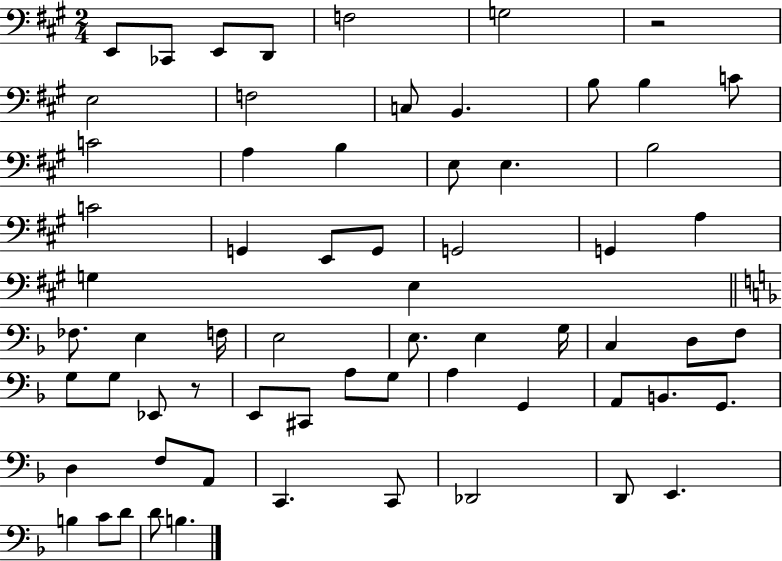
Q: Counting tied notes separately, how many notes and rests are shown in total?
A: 65